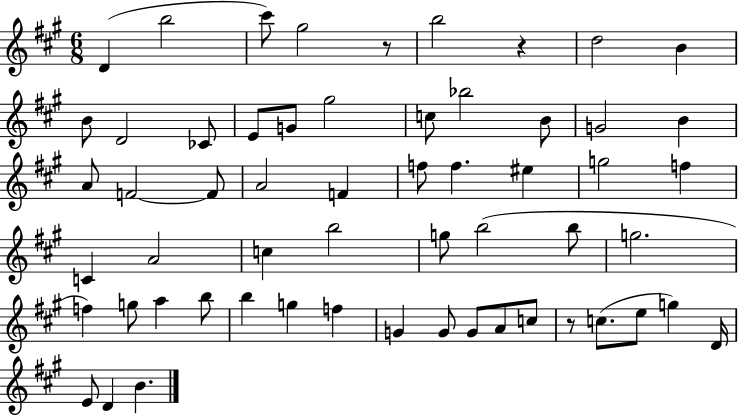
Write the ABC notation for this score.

X:1
T:
M:6/8
L:1/8
K:A
(D2 b4 | c') g4 z | b4 z2 | d4 B2 |
B D4 _C | E =G ^g4 | =c _b4 =B | =G4 B2 |
A =F4- =F | A4 =F2 | =f =f3 ^e2 | =g4 =f2 |
=C2 A4 | =c2 b4 | =g (b4 b | =g6 |
=f2) =g a2 b | b2 =g2 =f2 | =G2 =G =G A =c | z (=c3/2 e =g2) D/2 |
E D2 B3 |]